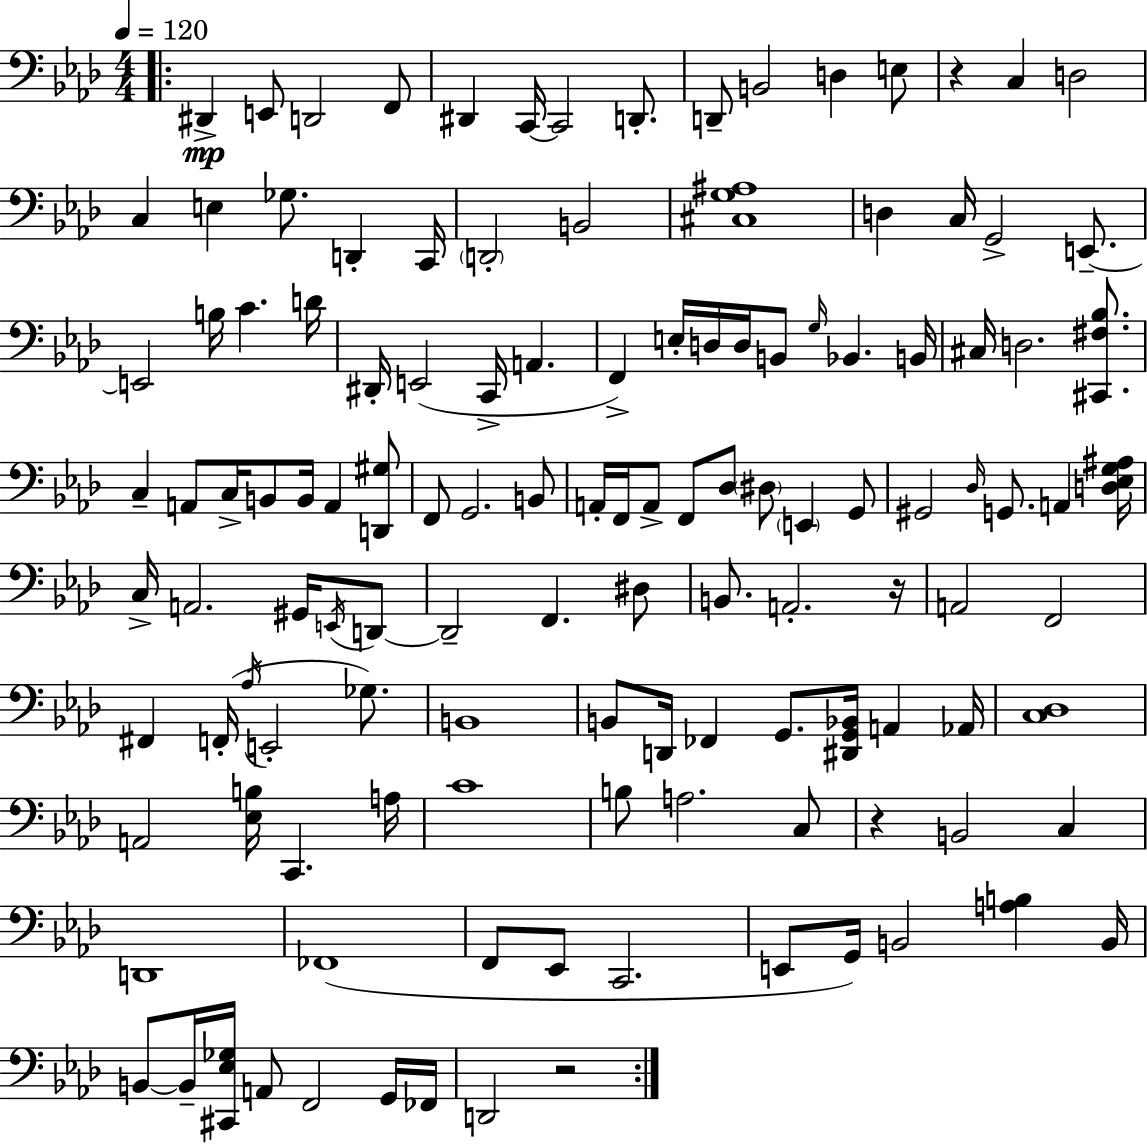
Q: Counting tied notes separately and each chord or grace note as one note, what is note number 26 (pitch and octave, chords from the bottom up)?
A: E2